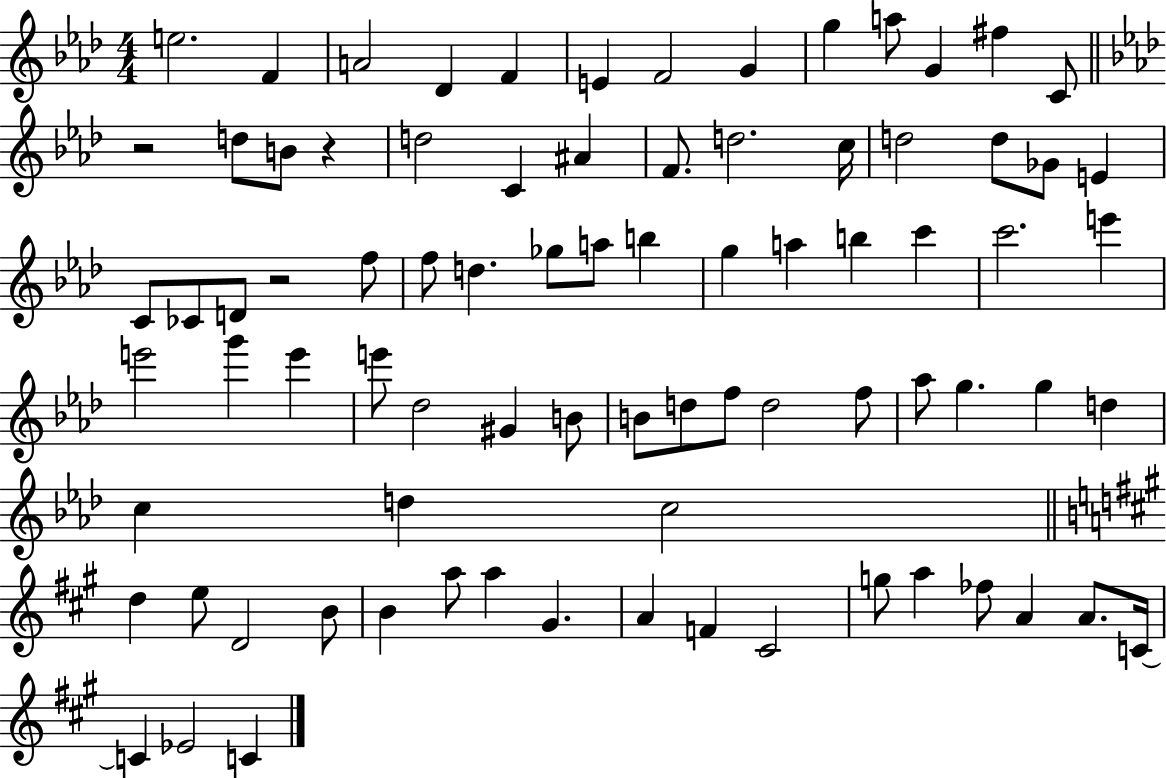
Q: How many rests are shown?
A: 3